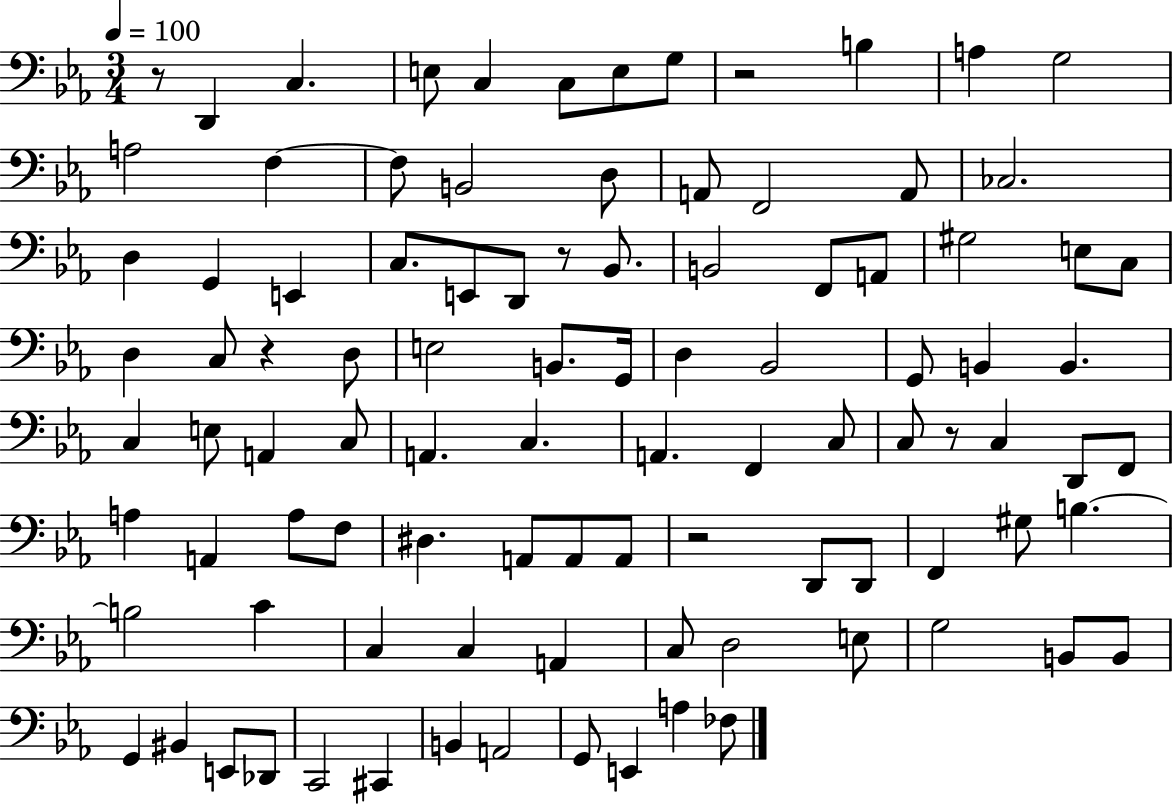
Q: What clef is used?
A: bass